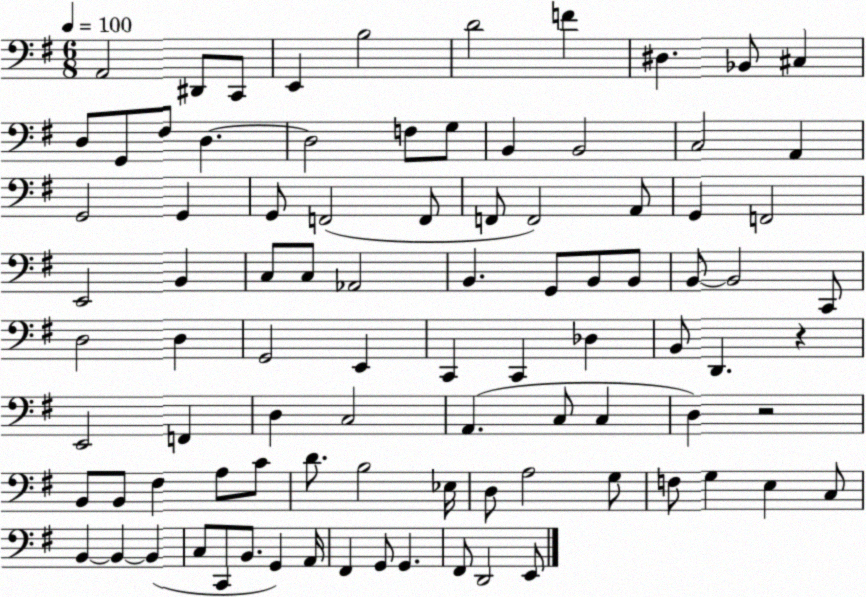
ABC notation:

X:1
T:
M:6/8
L:1/8
Q:1/4=100
K:G clef=bass
A,,4 ^D,, C,, | E,,2 B,4 | D4 =F2 | ^D,3 _B,, ^C,2 |
D, G,, F, D,3- | D,4 =F, G, | B,,2 B,,4 | C,4 A,,2 |
G,,4 G,,2 | G,, (=F,,4 =F,, | =F,, =F,,4) A,, | G,,2 =F,,4 |
E,,4 B,,2 | C, C, _A,,4 | B,,3 G,, B,, B,, | B,,- B,,4 C,, |
D,4 D,2 | G,,4 E,,2 | C,,2 C,,2 _D,2 | B,, D,,3 z2 |
E,,4 =F,,2 | D,2 C,4 | (A,,3 C, C,2 | D,2) z4 |
B,, B,, F,2 A, C | D3/2 B,4 _E,/2 | D, A,4 G, | =F, G,2 E,2 C, |
B,,2- B,,2- (B,,2 | C, C,, B,,3/2 G,,2) A,,/2 | F,,2 G,, G,,3 | F,, D,,4 E,, |]